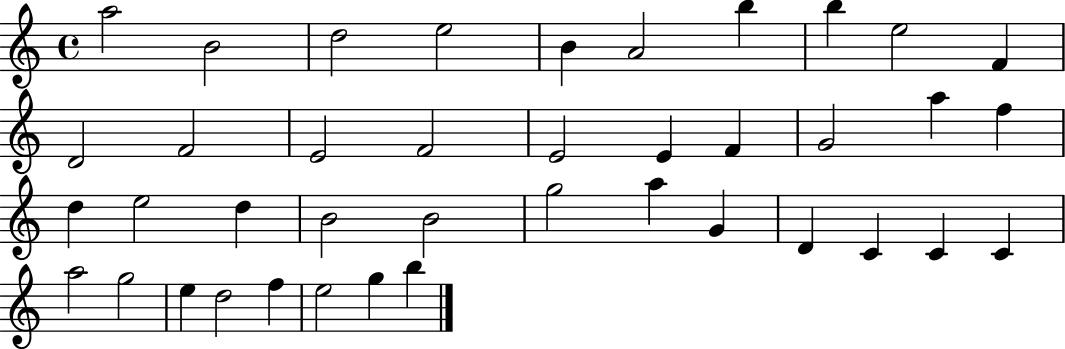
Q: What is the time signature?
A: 4/4